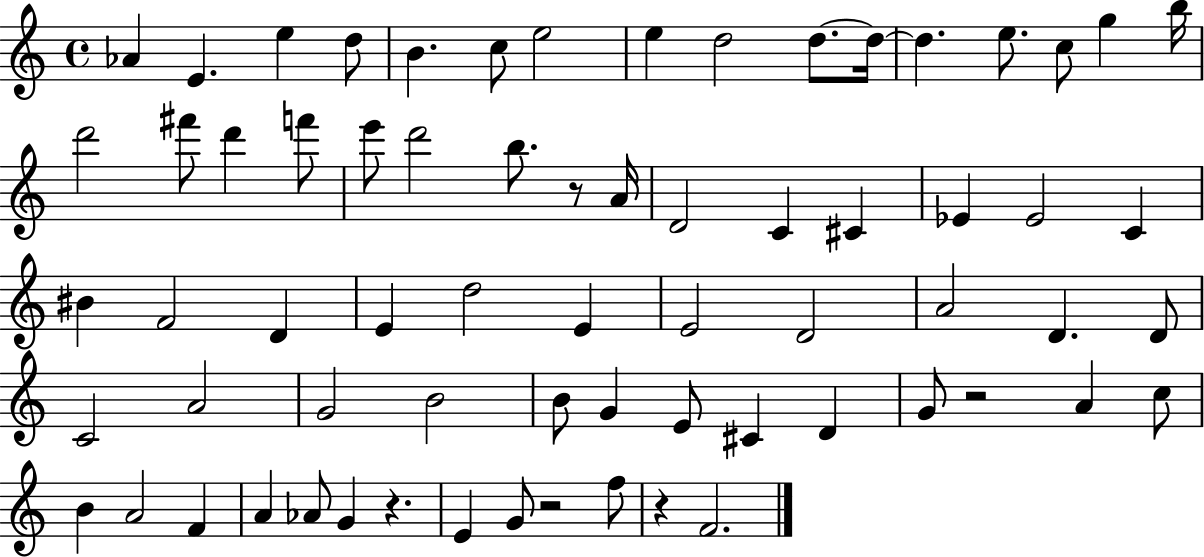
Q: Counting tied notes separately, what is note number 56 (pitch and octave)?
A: F4